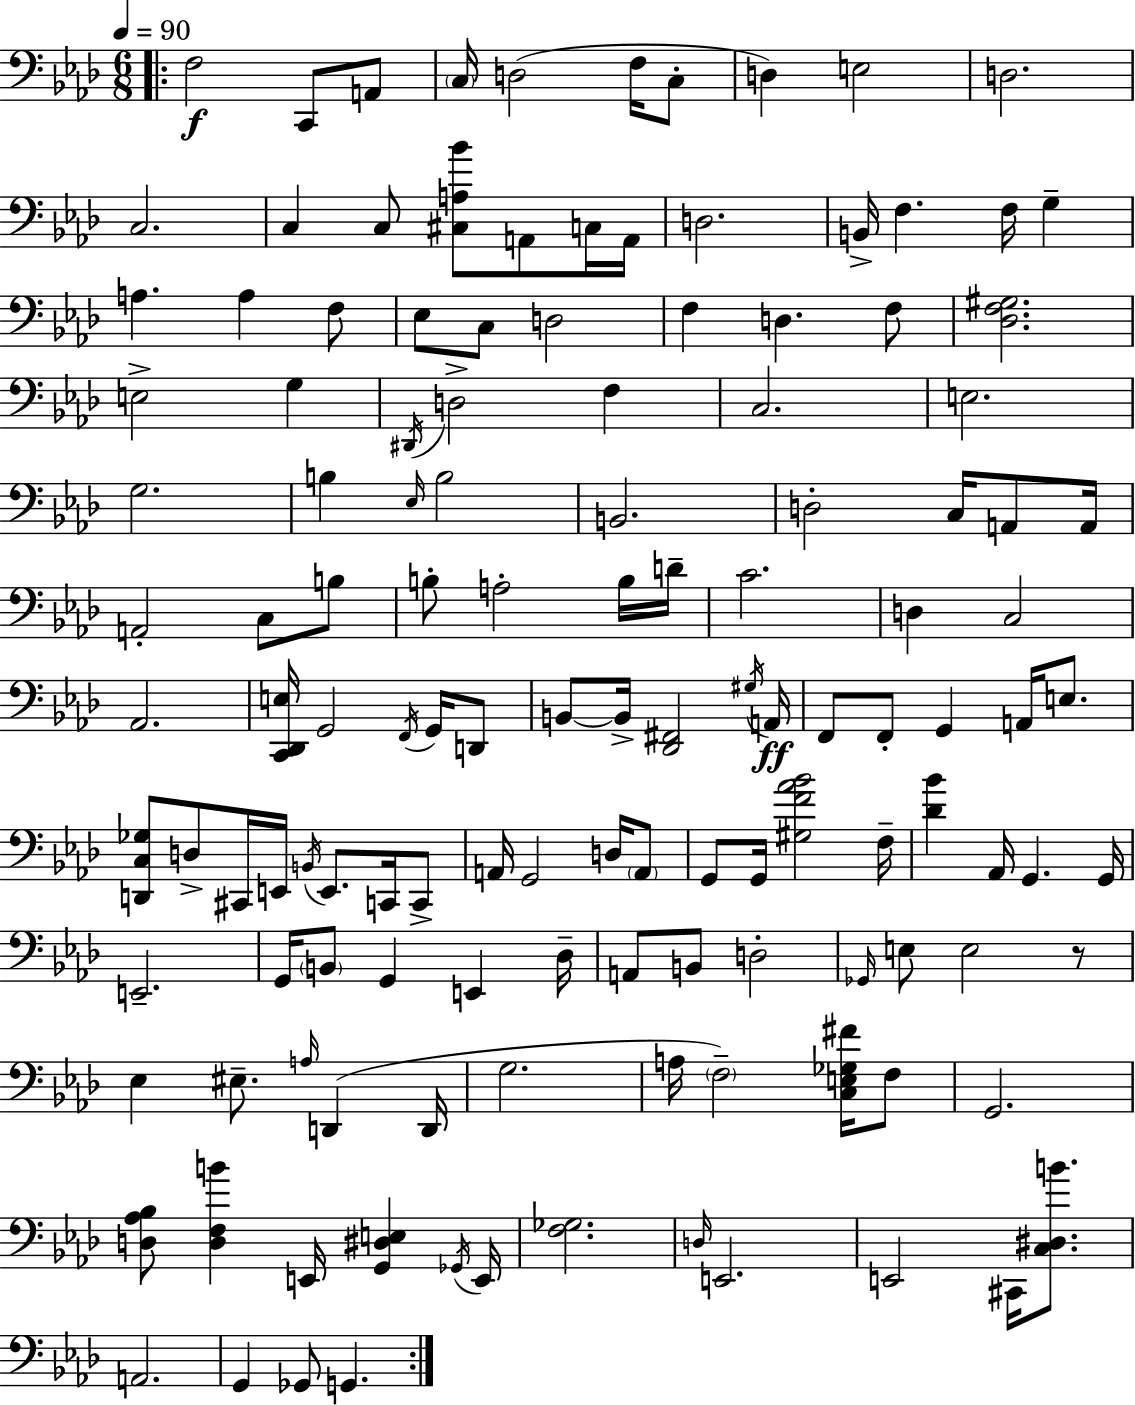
X:1
T:
M:6/8
L:1/8
Q:1/4=90
K:Fm clef=bass
|: !f!F,4 C,, =A,, | C,/2 (=D,4 F,/2 .C, | =D,2) =E,4 | =D,6 |
C,6 | C,2 C, [^C,=A,B] =A,, =C,/2 =A,,/2 | =D,6 | !accent!=B,,/2 F,3 F,/2 !tenuto!G,2 |
=A,3 =A,2 F, | E, C, =D,4 | F,2 =D,3 F, | [D,F,^G,]6 |
!accent!=E,4 G,2 | {/^D,,/2} !accent!=D,4 F,2 | C,6 | =E,6 |
G,6 | =B,2 {E,/2} =B,4 | =B,,6 | .=D,4 C,/2 =A,, =A,,/2 |
.=A,,4 C, =B, | .=B, .=A,4 =B,/2 !tenuto!=D/2 | C6 | =D,2 C,4 |
A,,6 | [C,,D,,=E,]/2 G,,4 {/F,,/2} G,,/2 =D,, | =B,,- !accent!=B,,/2 [D,,^F,,]4 {/^G,/2} !ff!=A,,/2 | F,, .F,, G,,2 =A,,/2 =E,3/2 |
[=D,,C,_G,] !accent!=D, ^C,,/2 =E,,/2 {/=B,,/2} =E,,3/2 =C,,/2 !accent!=C,, | =A,,/2 G,,4 =D,/2 =A,, | G,, G,,/2 [^G,FAB]4 !tenuto!F,/2 | [DB]2 A,,/2 G,,3 G,,/2 |
!tenuto!=E,,6 | G,,/2 =B,, G,,2 =E,,2 !tenuto!D,/2 | =A,, =B,, .=D,4 | {_G,,/2} =E, =E,4 z |
E,2 !tenuto!^E,3/2 {=A,/2} (=D,,2 =D,,/2 | G,6 | =A,/2 !tenuto!F,4) [C,=E,_G,^F]/2 =F, | G,,6 |
[=D,A,B,] [=D,F,=B]2 =E,,/2 [G,,^D,=E,]2 {/_G,,/2} =E,,/2 | [F,_G,]6 | {=D,/2} =E,,6 | =E,,4 ^C,,/2 [=C,^D,=B]3/2 |
=A,,6 | G,,2 _G,, =G,,3 :|